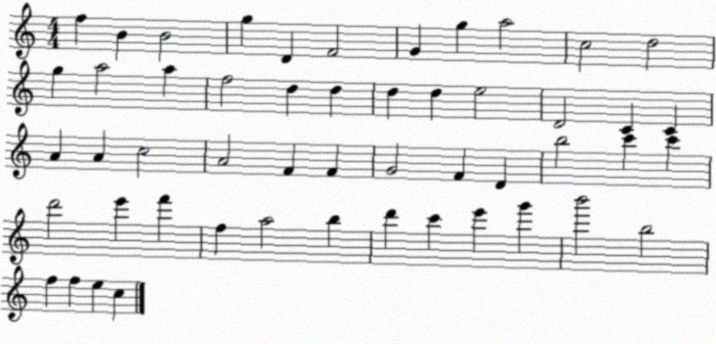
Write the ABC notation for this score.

X:1
T:
M:4/4
L:1/8
K:C
f2 B2 B4 | g2 D2 F4 | G2 g2 a4 | c4 d4 |
g2 a4 a2 | f4 d2 d2 | d2 d2 e4 | D4 C2 C2 |
A2 A2 c4 | A4 F2 F2 | G4 F2 D2 | b4 c'2 c'2 |
d'4 e'2 f'2 | f2 a4 b2 | d'2 c'2 e'2 g'2 | b'4 b4 |
f2 f2 e2 c2 |]